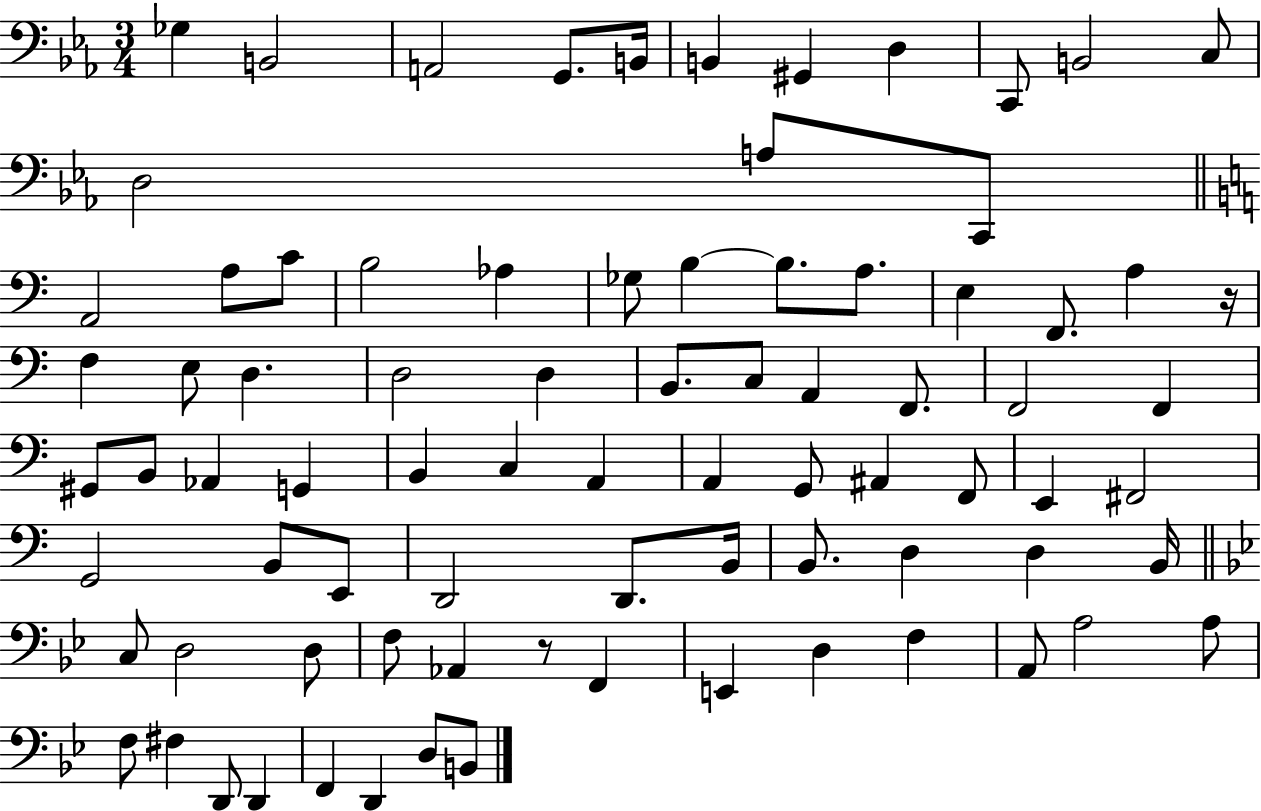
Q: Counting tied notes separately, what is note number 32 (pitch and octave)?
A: B2